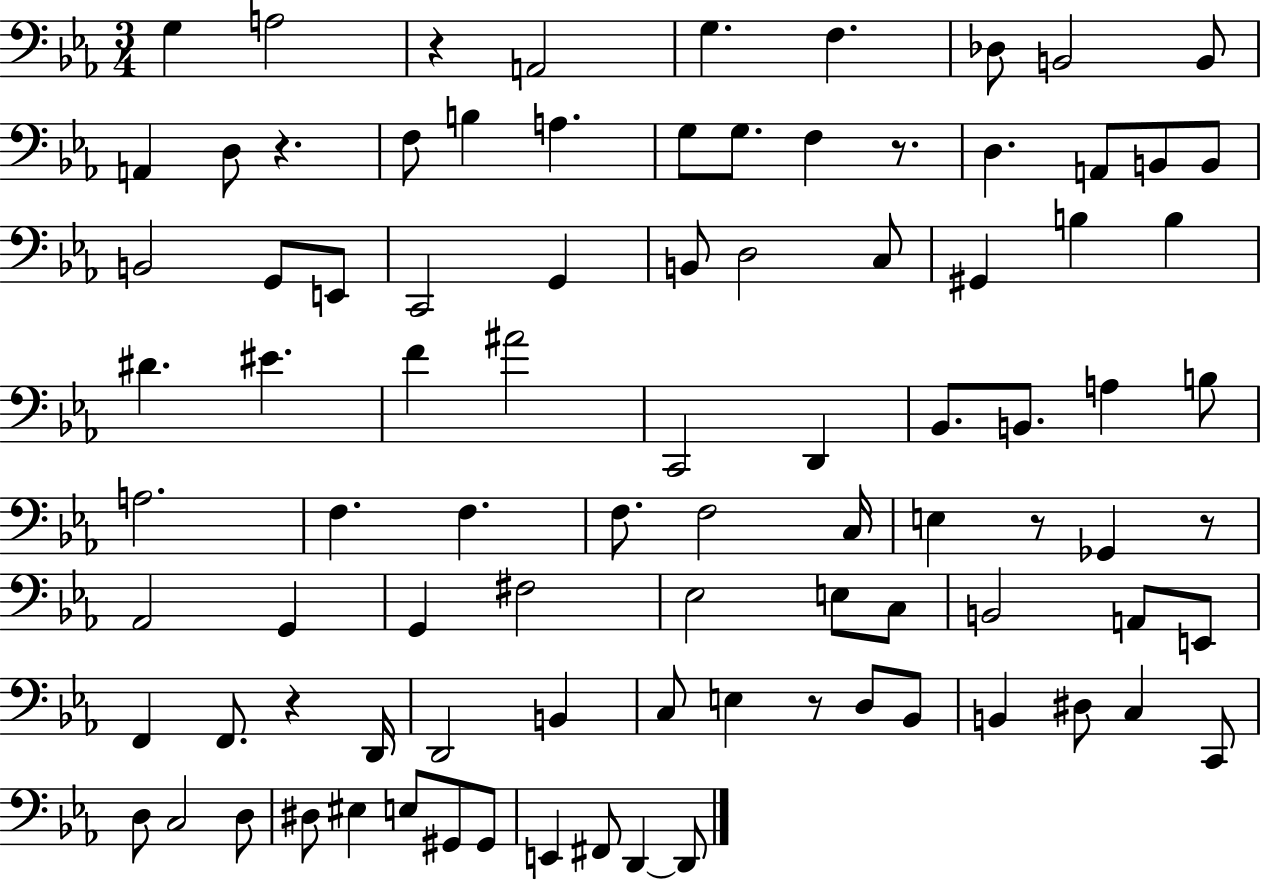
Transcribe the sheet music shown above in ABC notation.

X:1
T:
M:3/4
L:1/8
K:Eb clef=bass
G,2 =A,4 | z2 =A,,4 | G,3 F,3 | _D, =B,,4 =B,, |
=A,,2 D, z3 | F, =B,2 =A,3 | G, G,3/2 F,2 z3/2 | D,3 =A,, =B,, =B,, |
=B,,4 G,, =E,, | C,,4 G,,2 | =B,, D,4 C, | ^G,,2 =B,2 =B,2 |
^D3 ^E3 | F2 ^A4 | C,,4 D,,2 | B,,3/2 =B,,3/2 =A,2 =B, |
=A,6 | F,3 F,3 | F,3/2 F,4 C,/2 | =E,2 z _G,,2 z |
A,,4 G,,2 | G,,2 ^F,4 | E,4 =E, C, | =B,,4 =A,, =E,, |
F,,2 F,,3/2 z2 D,,/2 | D,,4 =B,,2 | C, =E,2 z D, B,, | =B,,2 ^D, C,2 C,, |
D, C,4 D, | ^D, ^E,2 =E, ^G,, ^G,, | =E,,2 ^F,, D,,2- D,, |]